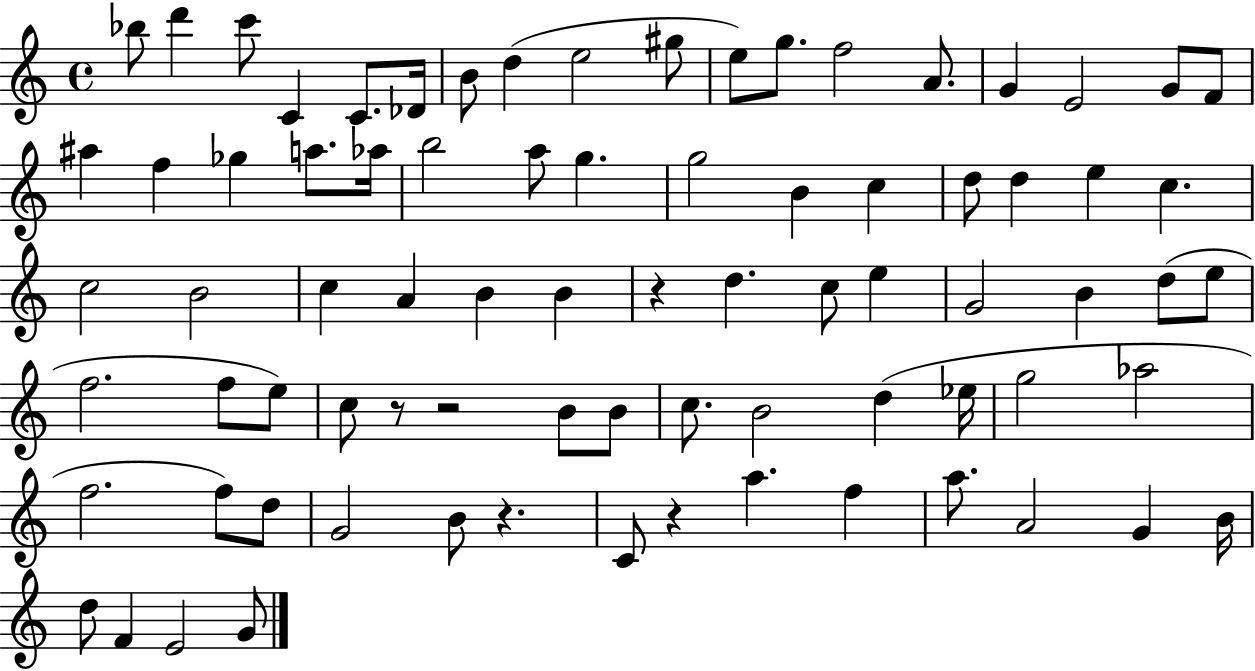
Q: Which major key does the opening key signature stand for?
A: C major